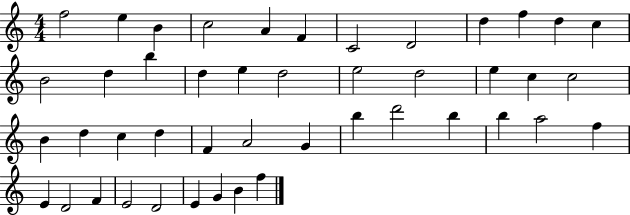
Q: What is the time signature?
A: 4/4